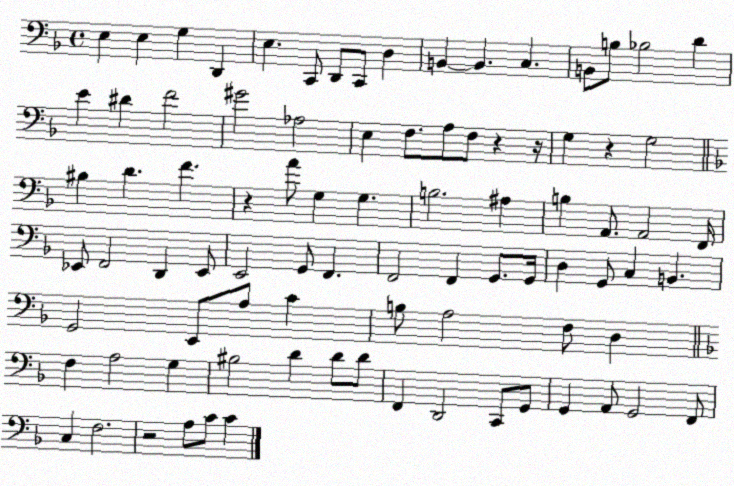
X:1
T:
M:C
L:1/8
K:F clef=bass
E,2 E,2 G,2 D,,2 | E,3 C,, D,, C,, D,2 | =B,,2- =B,,3 C,3 | =B,, =B, _B,4 D2 |
E2 ^D2 F4 | ^G4 _A,4 | E,2 F,3/2 A, F, z2 z/2 | G,2 z2 G,4 ||
K:F clef=bass
^B,2 D3 F3 | z2 A G,2 G,3 | =B,6 ^A,2 | =B,2 A,,3/2 A,,4 F,,/2 |
_E,, F,,4 D,,2 _E,, | E,,4 G,, F,,3 | F,,4 F,,2 G,,3/2 G,,/2 | D,2 G,, C,2 =B,,3 |
G,,4 E,, A, C2 | =B, A,4 F, D,2 ||
K:Dm clef=bass
F,2 A,4 G,2 | ^B,4 D2 D D | F,,2 D,,4 C,, G,, | G,,2 A,, G,,4 F,, |
C,2 F,6 | z4 A, C C2 |]